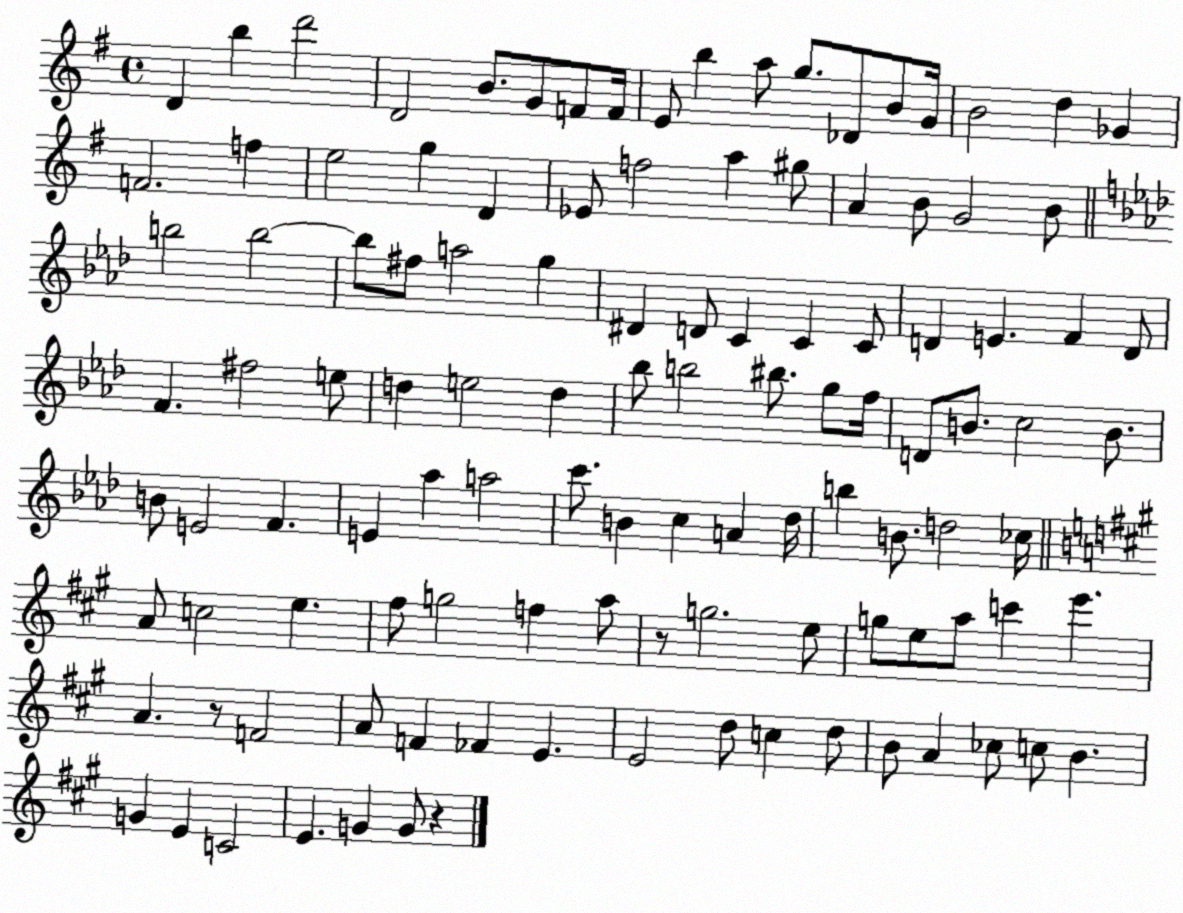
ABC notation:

X:1
T:
M:C
L:1/8
K:G
D2 b2 d'4 | D4 B3/2 G =F =F/2 | E b2 a g3/2 _D B G/2 | B4 d2 _G2 |
=F6 =f2 | e4 g2 D2 | _E =f4 a2 ^g | A2 B G4 B ||
K:Fm
=b4 =b4- | =b ^f =a4 g2 | ^D2 =D C2 C2 C | =D2 =E3 F2 =D |
F3 ^f4 =e | =d2 =e4 =d2 | b =b4 ^b3/2 g f/2 | =D =B3/2 c4 =B3/2 |
=B =E4 F3 | =E2 a2 =a4 | c'3/2 =B2 c2 =A2 d/2 | =b2 =B3/2 =d4 _c/2 ||
K:A
A =c4 e3 | f =g4 =f2 a | z =g6 e | =g e a =c'2 e'3 |
A3 z =F4 | A =F2 _F2 E3 | E4 d =c2 d | B A2 _c =c B3 |
=G2 E2 =C4 | E3 =G2 =G z2 |]